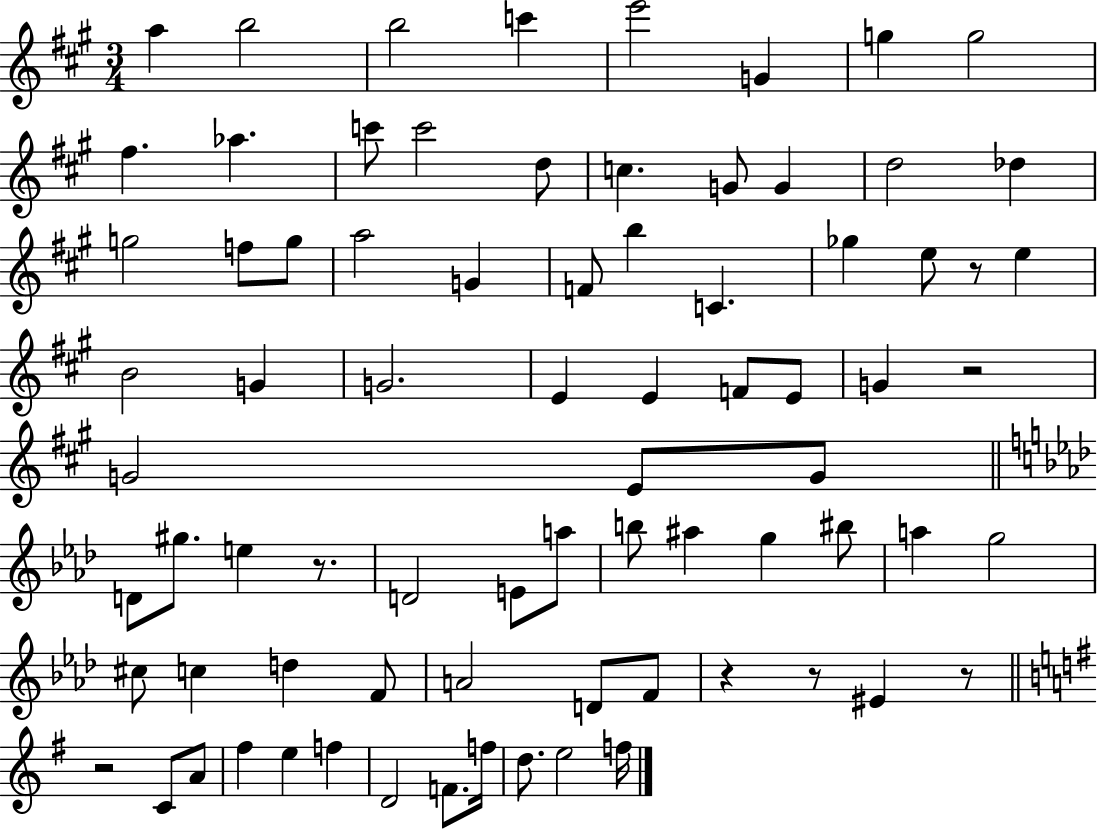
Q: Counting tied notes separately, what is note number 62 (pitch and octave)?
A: A4